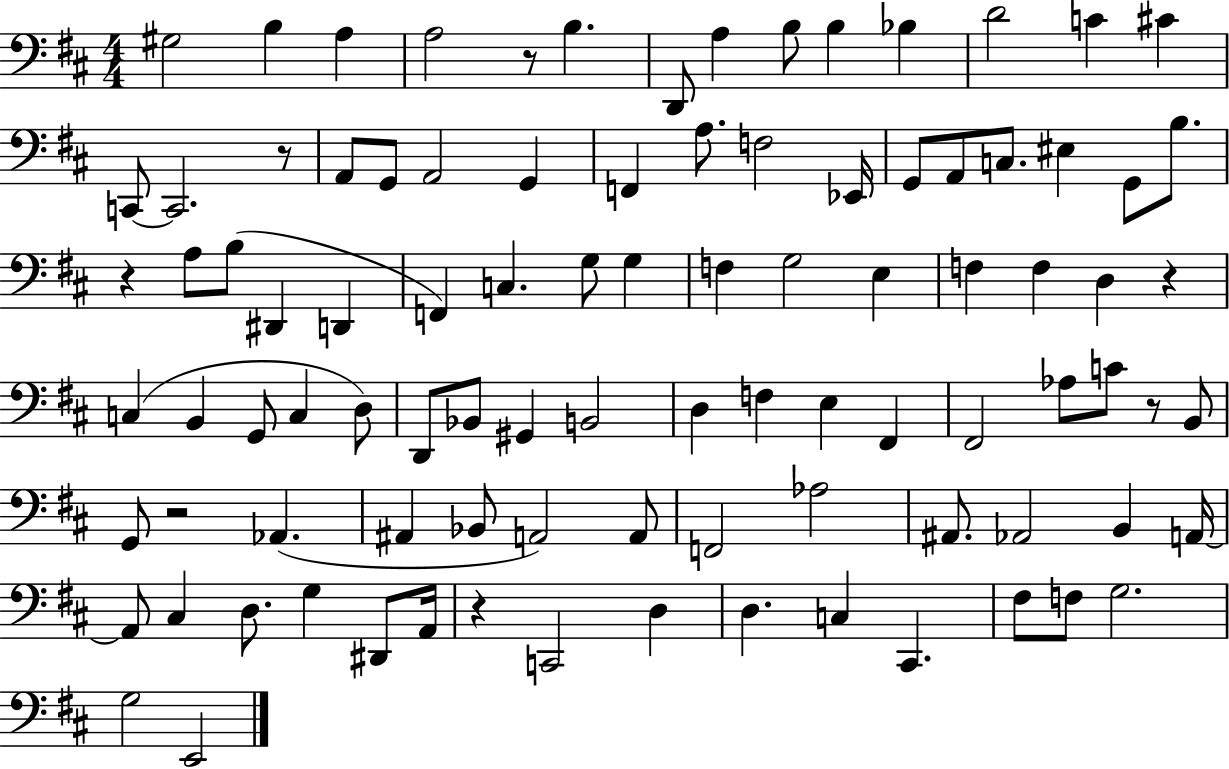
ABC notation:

X:1
T:
M:4/4
L:1/8
K:D clef=bass
^G,4 B,2 A,2 | A,4 z B,3 | D,, A,2 B, B,2 _B,2 | D4 =C2 ^C2 |
=C,,- =C,,6 z | A,, G,, A,,4 G,,2 | =F,,2 A,3/2 =F,4 _E,,/2 | G,, A,, =C,3/2 ^E,2 G,, B,3/2 |
z2 A, (B, ^D,,2 =D,,2 | =F,,2) =C,3 G, G,2 | =F,2 G,4 E,2 | =F,2 =F,2 D,2 z2 |
(=C,2 B,,2 G,, =C,2 D,) | D,, _B,, ^G,,2 =B,,4 | D,2 =F,2 E,2 ^F,,2 | F,,4 _A, =C z B,, |
G,, z4 (_A,,3 | ^A,,2 _B,, =A,,4) =A,, | =F,,4 _A,4 | ^A,,3/2 _A,,4 B,,2 =A,,/2- |
A,, C,2 D,3/2 G,2 ^D,, A,,/2 | z2 =C,,4 D,2 | D,3 =C,2 ^C,,3 | F, =F, G,6 |
G,4 E,,4 |]